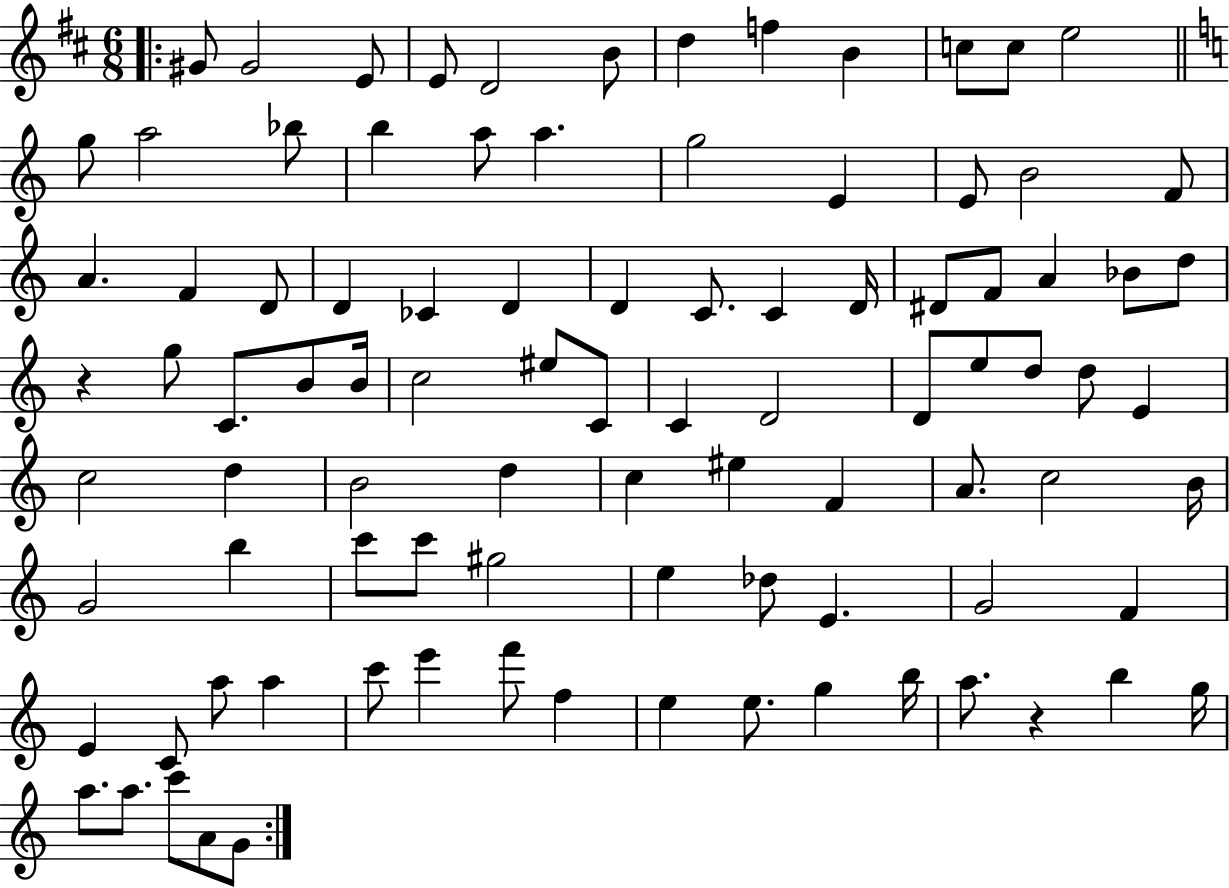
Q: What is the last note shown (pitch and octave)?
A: G4